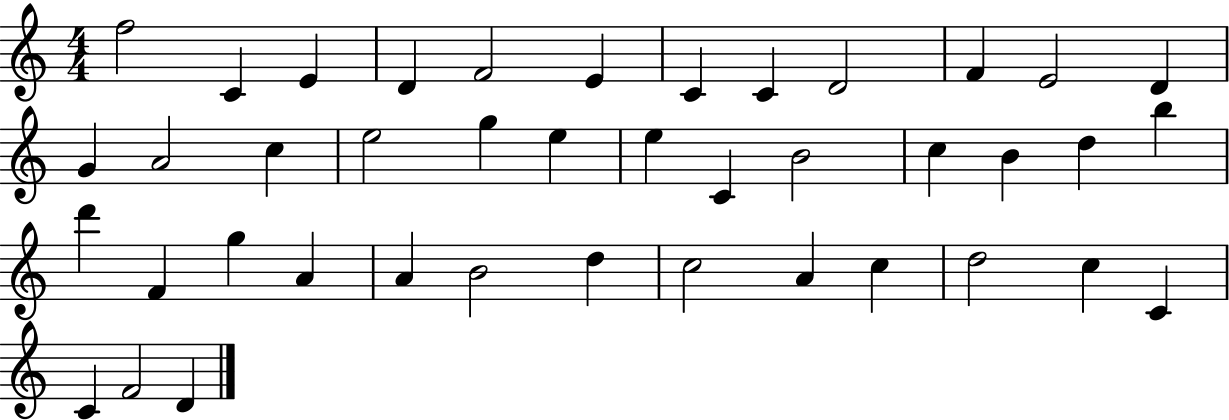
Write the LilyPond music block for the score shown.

{
  \clef treble
  \numericTimeSignature
  \time 4/4
  \key c \major
  f''2 c'4 e'4 | d'4 f'2 e'4 | c'4 c'4 d'2 | f'4 e'2 d'4 | \break g'4 a'2 c''4 | e''2 g''4 e''4 | e''4 c'4 b'2 | c''4 b'4 d''4 b''4 | \break d'''4 f'4 g''4 a'4 | a'4 b'2 d''4 | c''2 a'4 c''4 | d''2 c''4 c'4 | \break c'4 f'2 d'4 | \bar "|."
}